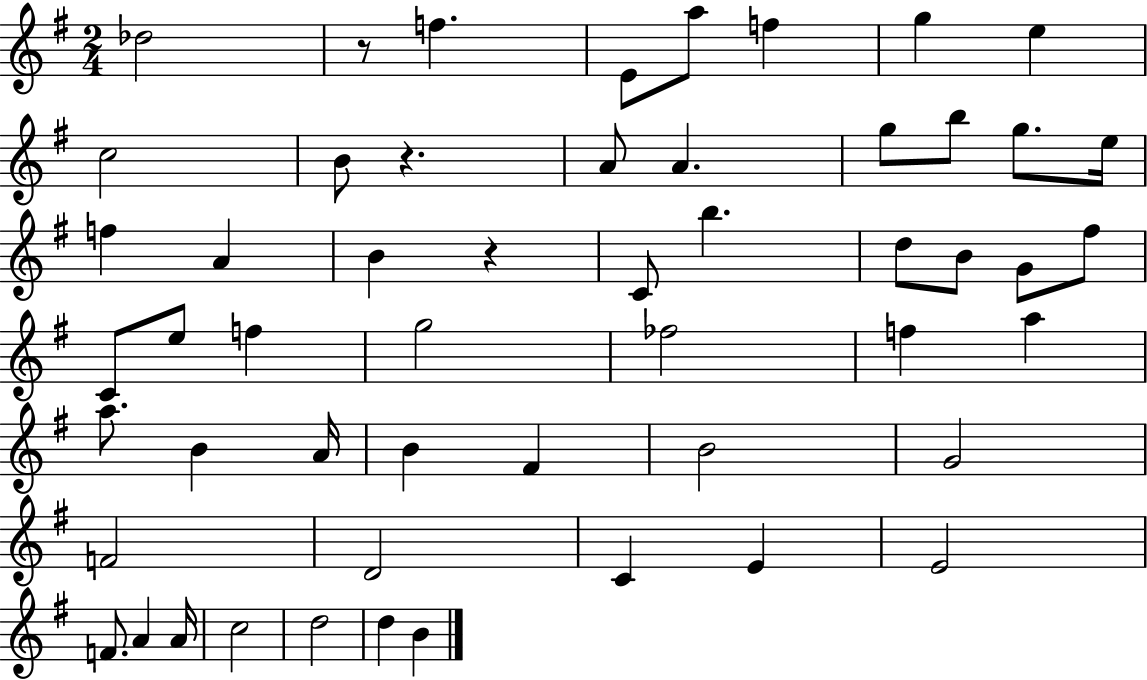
Db5/h R/e F5/q. E4/e A5/e F5/q G5/q E5/q C5/h B4/e R/q. A4/e A4/q. G5/e B5/e G5/e. E5/s F5/q A4/q B4/q R/q C4/e B5/q. D5/e B4/e G4/e F#5/e C4/e E5/e F5/q G5/h Fb5/h F5/q A5/q A5/e. B4/q A4/s B4/q F#4/q B4/h G4/h F4/h D4/h C4/q E4/q E4/h F4/e. A4/q A4/s C5/h D5/h D5/q B4/q